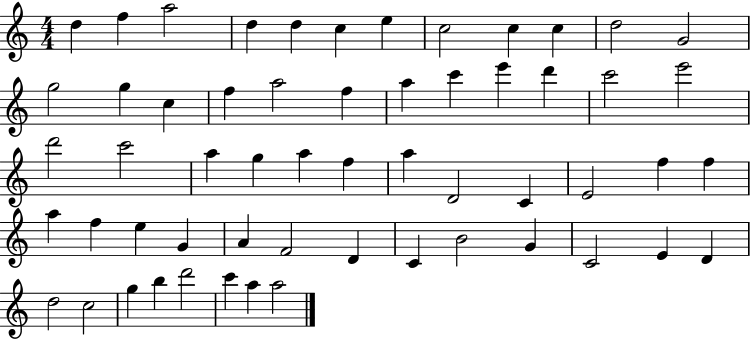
{
  \clef treble
  \numericTimeSignature
  \time 4/4
  \key c \major
  d''4 f''4 a''2 | d''4 d''4 c''4 e''4 | c''2 c''4 c''4 | d''2 g'2 | \break g''2 g''4 c''4 | f''4 a''2 f''4 | a''4 c'''4 e'''4 d'''4 | c'''2 e'''2 | \break d'''2 c'''2 | a''4 g''4 a''4 f''4 | a''4 d'2 c'4 | e'2 f''4 f''4 | \break a''4 f''4 e''4 g'4 | a'4 f'2 d'4 | c'4 b'2 g'4 | c'2 e'4 d'4 | \break d''2 c''2 | g''4 b''4 d'''2 | c'''4 a''4 a''2 | \bar "|."
}